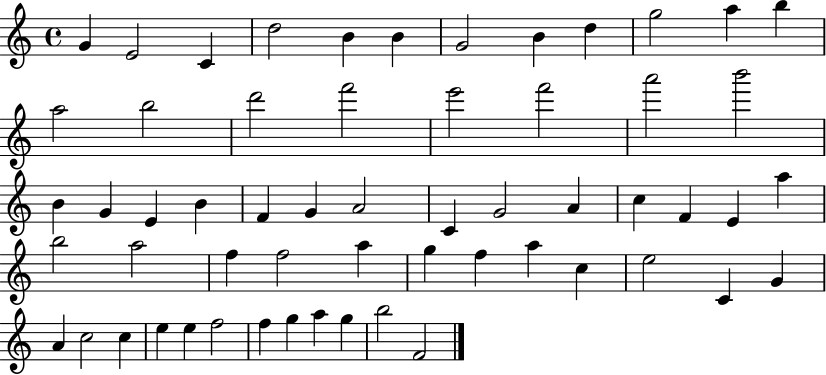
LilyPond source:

{
  \clef treble
  \time 4/4
  \defaultTimeSignature
  \key c \major
  g'4 e'2 c'4 | d''2 b'4 b'4 | g'2 b'4 d''4 | g''2 a''4 b''4 | \break a''2 b''2 | d'''2 f'''2 | e'''2 f'''2 | a'''2 b'''2 | \break b'4 g'4 e'4 b'4 | f'4 g'4 a'2 | c'4 g'2 a'4 | c''4 f'4 e'4 a''4 | \break b''2 a''2 | f''4 f''2 a''4 | g''4 f''4 a''4 c''4 | e''2 c'4 g'4 | \break a'4 c''2 c''4 | e''4 e''4 f''2 | f''4 g''4 a''4 g''4 | b''2 f'2 | \break \bar "|."
}